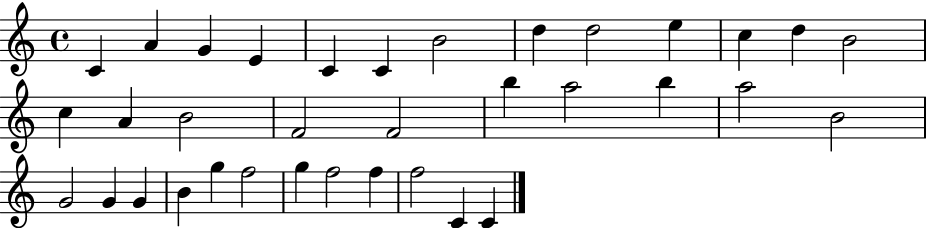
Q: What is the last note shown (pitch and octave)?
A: C4